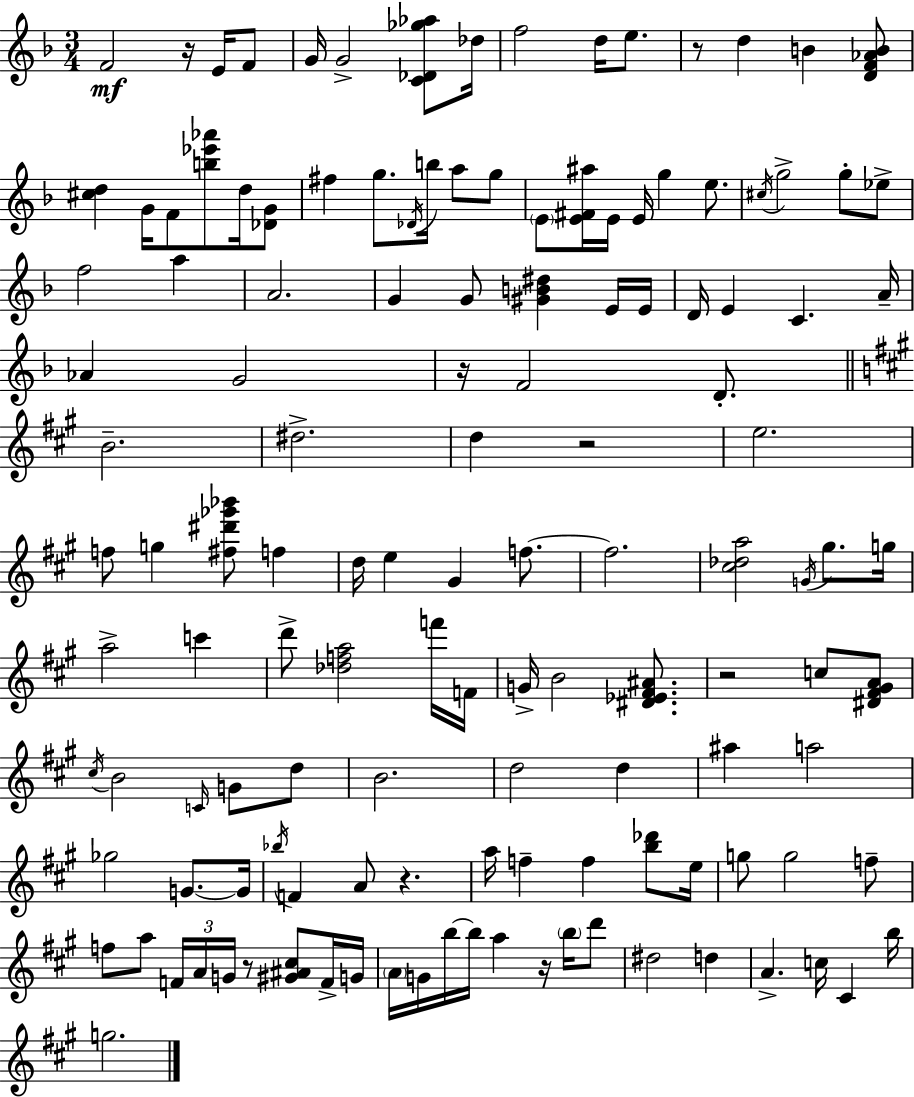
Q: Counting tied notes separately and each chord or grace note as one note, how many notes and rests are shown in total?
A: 133